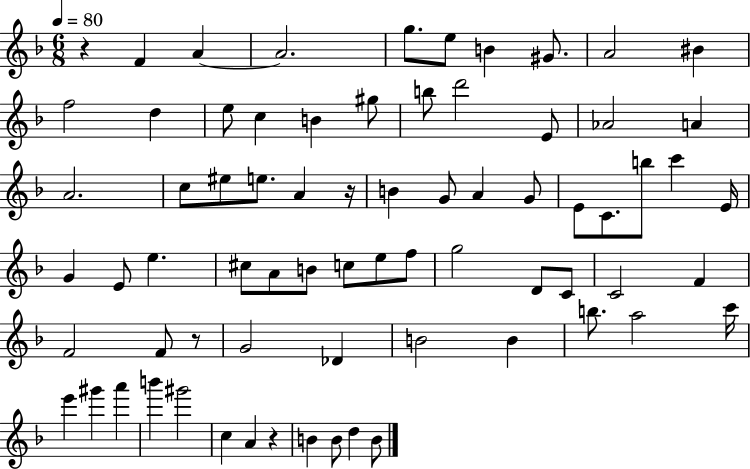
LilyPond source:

{
  \clef treble
  \numericTimeSignature
  \time 6/8
  \key f \major
  \tempo 4 = 80
  r4 f'4 a'4~ | a'2. | g''8. e''8 b'4 gis'8. | a'2 bis'4 | \break f''2 d''4 | e''8 c''4 b'4 gis''8 | b''8 d'''2 e'8 | aes'2 a'4 | \break a'2. | c''8 eis''8 e''8. a'4 r16 | b'4 g'8 a'4 g'8 | e'8 c'8. b''8 c'''4 e'16 | \break g'4 e'8 e''4. | cis''8 a'8 b'8 c''8 e''8 f''8 | g''2 d'8 c'8 | c'2 f'4 | \break f'2 f'8 r8 | g'2 des'4 | b'2 b'4 | b''8. a''2 c'''16 | \break e'''4 gis'''4 a'''4 | b'''4 gis'''2 | c''4 a'4 r4 | b'4 b'8 d''4 b'8 | \break \bar "|."
}